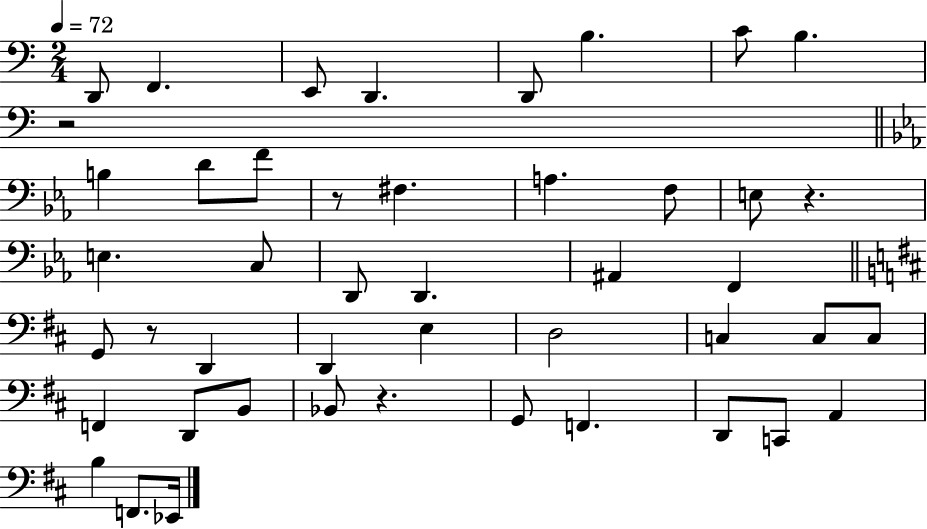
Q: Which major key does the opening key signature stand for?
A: C major